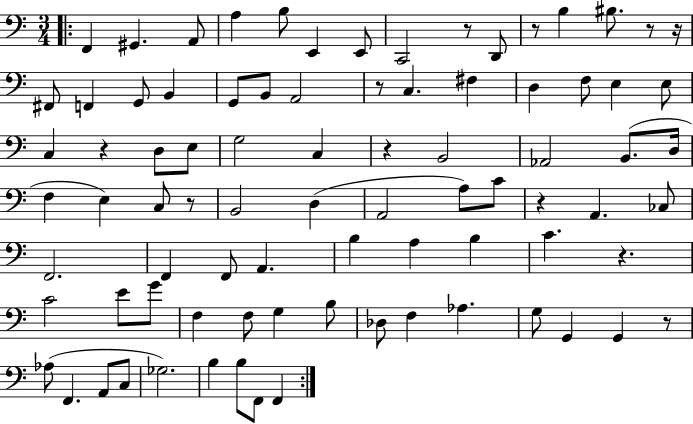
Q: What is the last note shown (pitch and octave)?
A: F2